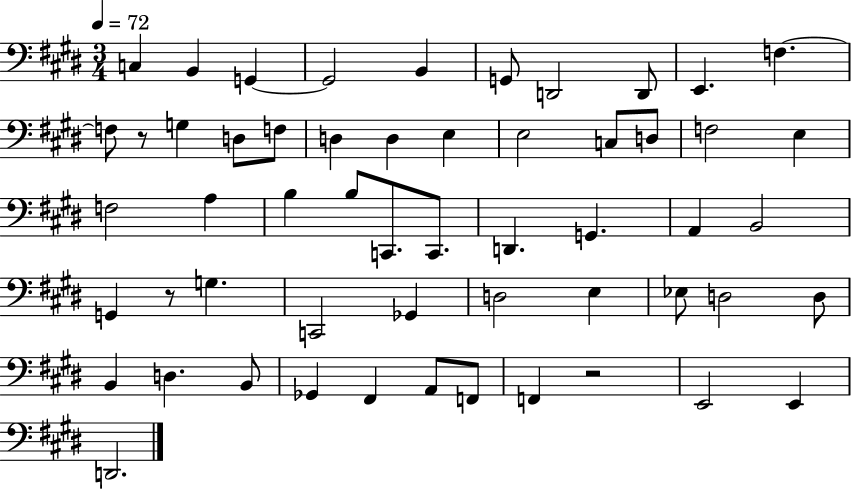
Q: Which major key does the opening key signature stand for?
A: E major